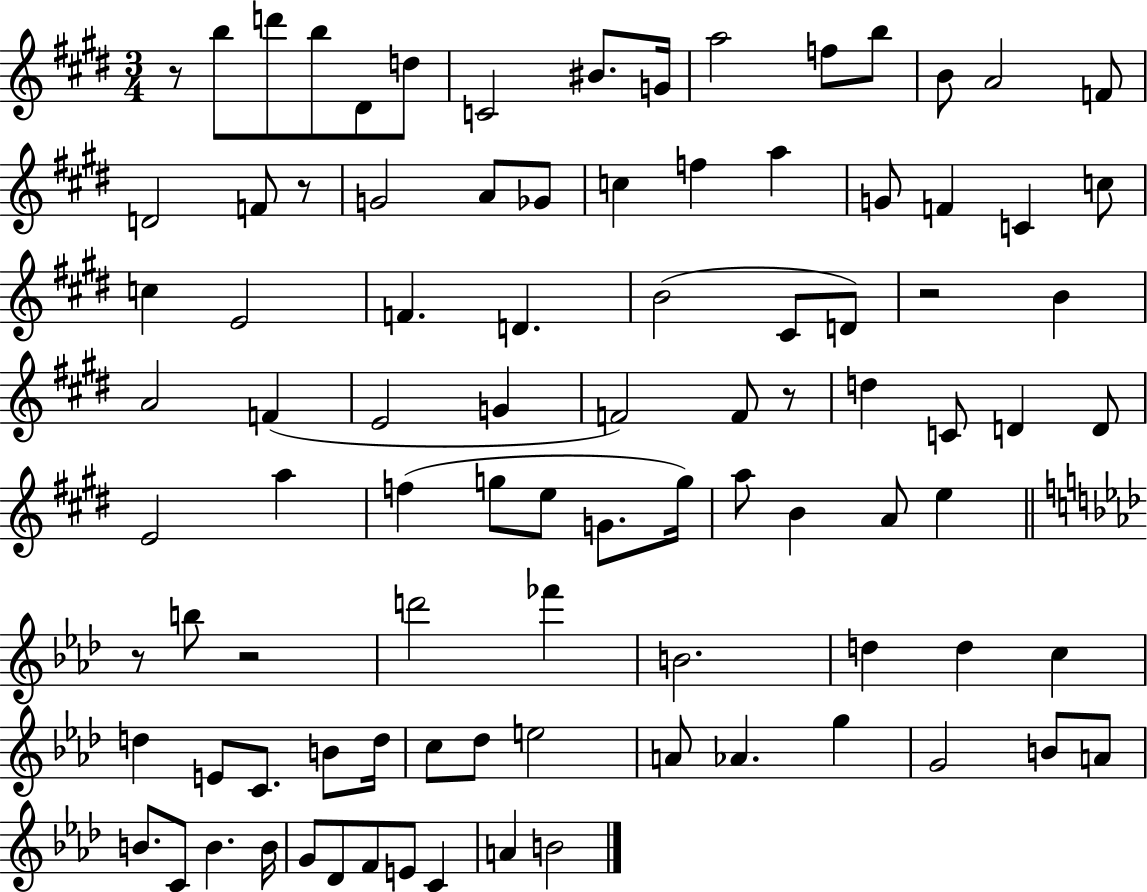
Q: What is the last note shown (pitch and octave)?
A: B4